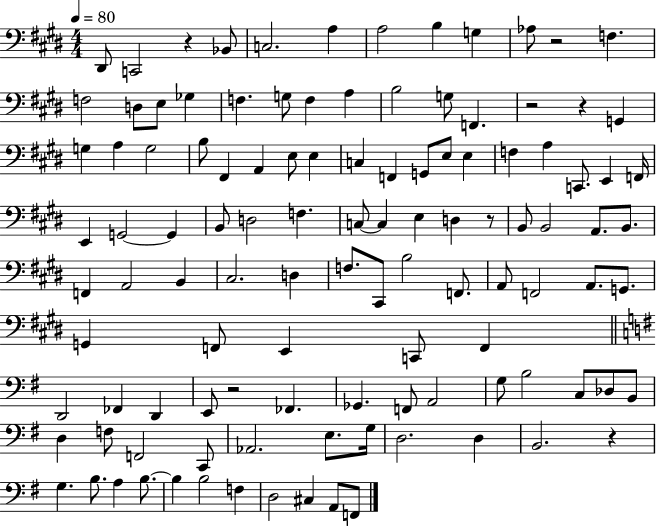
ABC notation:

X:1
T:
M:4/4
L:1/8
Q:1/4=80
K:E clef=bass
D,, =C,,4 z2 _B,, | =C,6 A,2 | A,4 B,2 =G,2 | _A, z4 =F,3 |
=F,4 =D, E, _G,2 | =F,3 =G, =F,2 A,2 | B,4 =G, =F,,3 | z4 z2 =G,,2 |
=G,2 A,2 =G,4 | B, F,,2 A,,2 E, E,2 | =C,2 =F,,2 =G,, E, E,2 | =F,2 A,2 =C,,3/2 E,,2 =F,,/2 |
E,,2 =G,,4- =G,,2 | B,, =D,4 =F,3 | =C,- =C,2 E,2 =D,2 z | B,, B,,4 A,,3/2 B,,3/2 |
=F,,2 A,,4 B,,2 | C,6 =D,2 | =F,3/2 C,, B,4 =F,,3/2 | A,, =F,,4 A,,3/2 =G,,3/2 |
=G,,2 =F,, E,,2 =C,, =F,,2 ||
K:G clef=bass
D,,4 _F,,2 D,,2 | E,, z4 _F,,3 | _G,,3 =F,, A,,4 | G, B,4 C, _D, B,, |
D,2 =F, =F,,4 C,, | _A,,6 E,3/2 G,/2 | D,6 D,2 | B,,6 z2 |
G,3 B,3/2 A,2 B,3/2- | B,2 B,4 =F,2 | D,4 ^C,2 A,, =F,, |]